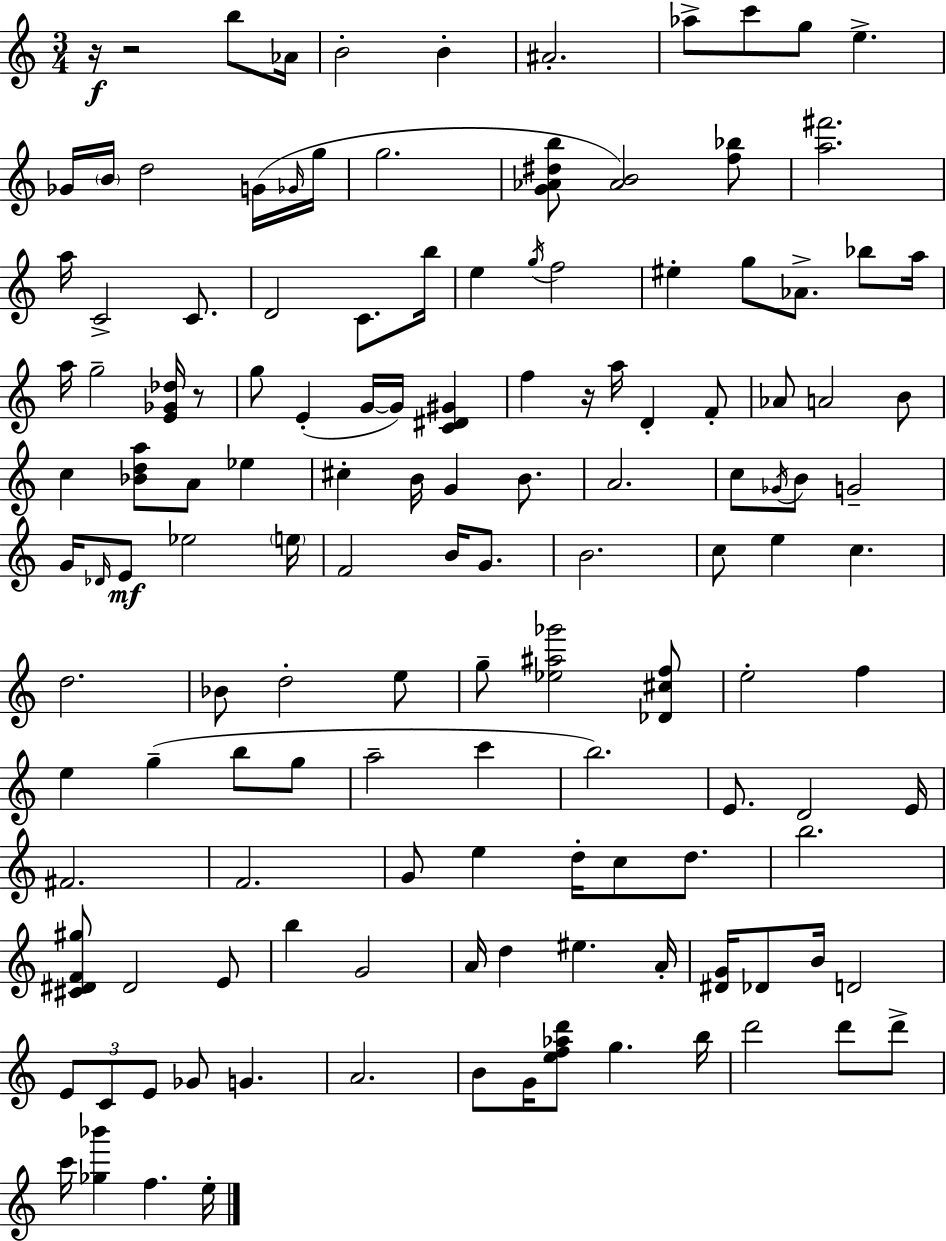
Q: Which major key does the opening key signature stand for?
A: C major